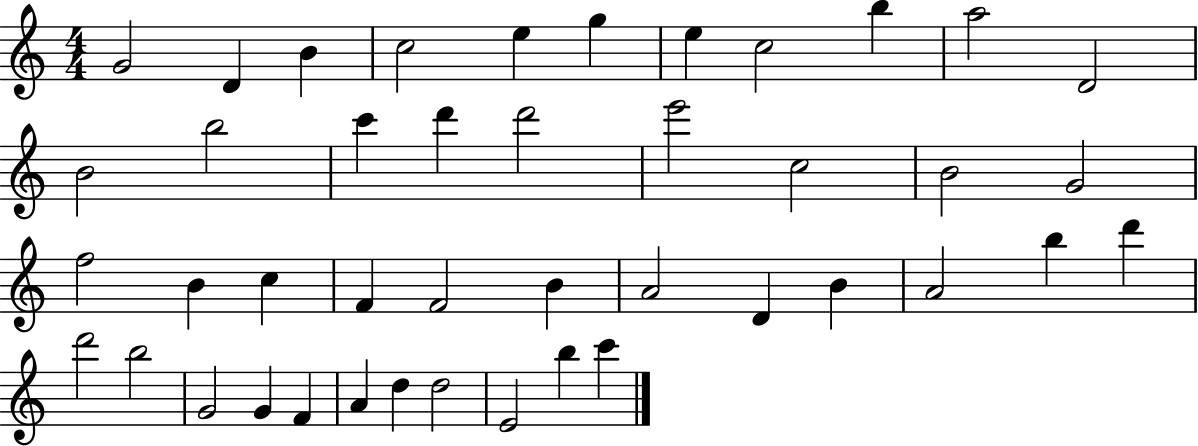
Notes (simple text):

G4/h D4/q B4/q C5/h E5/q G5/q E5/q C5/h B5/q A5/h D4/h B4/h B5/h C6/q D6/q D6/h E6/h C5/h B4/h G4/h F5/h B4/q C5/q F4/q F4/h B4/q A4/h D4/q B4/q A4/h B5/q D6/q D6/h B5/h G4/h G4/q F4/q A4/q D5/q D5/h E4/h B5/q C6/q